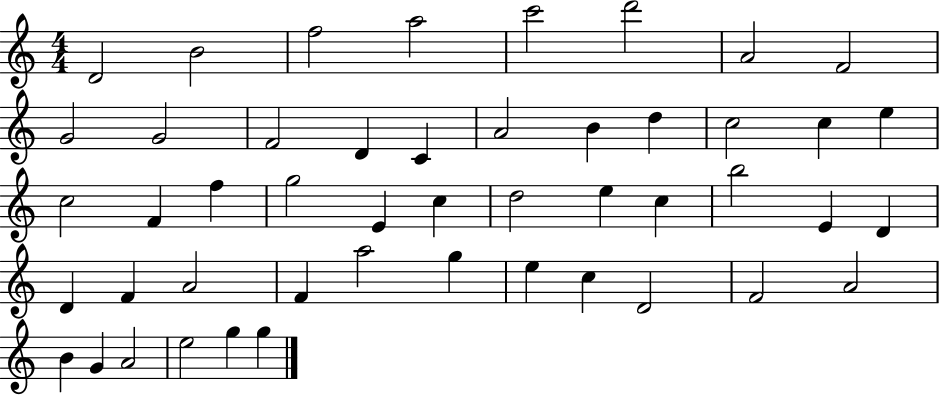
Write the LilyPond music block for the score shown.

{
  \clef treble
  \numericTimeSignature
  \time 4/4
  \key c \major
  d'2 b'2 | f''2 a''2 | c'''2 d'''2 | a'2 f'2 | \break g'2 g'2 | f'2 d'4 c'4 | a'2 b'4 d''4 | c''2 c''4 e''4 | \break c''2 f'4 f''4 | g''2 e'4 c''4 | d''2 e''4 c''4 | b''2 e'4 d'4 | \break d'4 f'4 a'2 | f'4 a''2 g''4 | e''4 c''4 d'2 | f'2 a'2 | \break b'4 g'4 a'2 | e''2 g''4 g''4 | \bar "|."
}